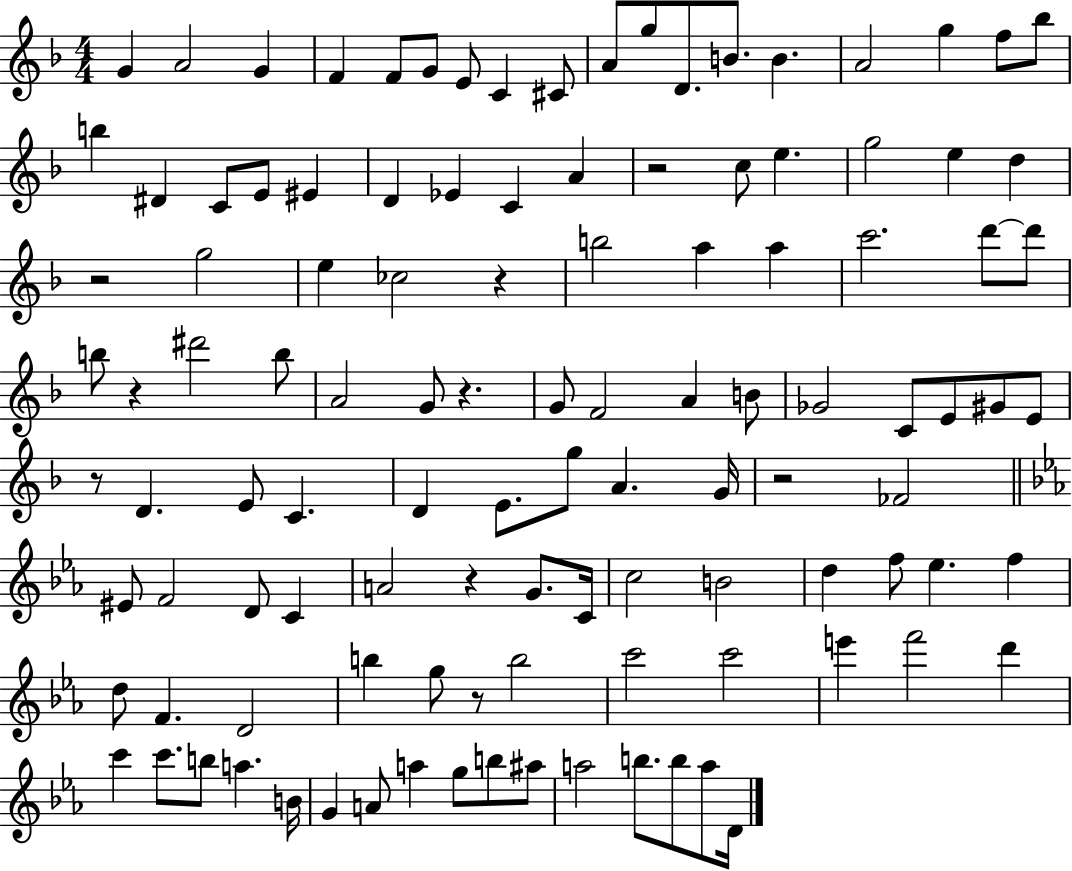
X:1
T:
M:4/4
L:1/8
K:F
G2 A4 G2 | F2 F G E C2 ^C | A g D3/2 =B3/2 =B3 | A4 g2 f b |
=b2 ^D2 C E ^E2 | D2 _E2 C2 A2 | z4 c e3 | g4 e2 d2 |
z4 g4 | e2 _c4 z2 | =b4 a2 a2 | c'6 d'- d' |
=b z2 ^d'4 =b | A4 G z3 | G F4 A2 =B | _G4 C E ^G E |
z D3 E C3 | D2 E3/2 g A3 G/2 | z4 _F4 ||
K:Eb
^E F4 D C2 | =A4 z2 G3/2 C/2 | c4 =B4 | d2 f e3 f2 |
d F3 D4 | =b2 g z =b4 | c'4 c'4 | =e'2 f'4 d'2 |
c'2 c'3/2 =b =a3 =B/2 | G2 =A =a2 g =b ^a | =a4 =b3/2 =b =a D/2 |]